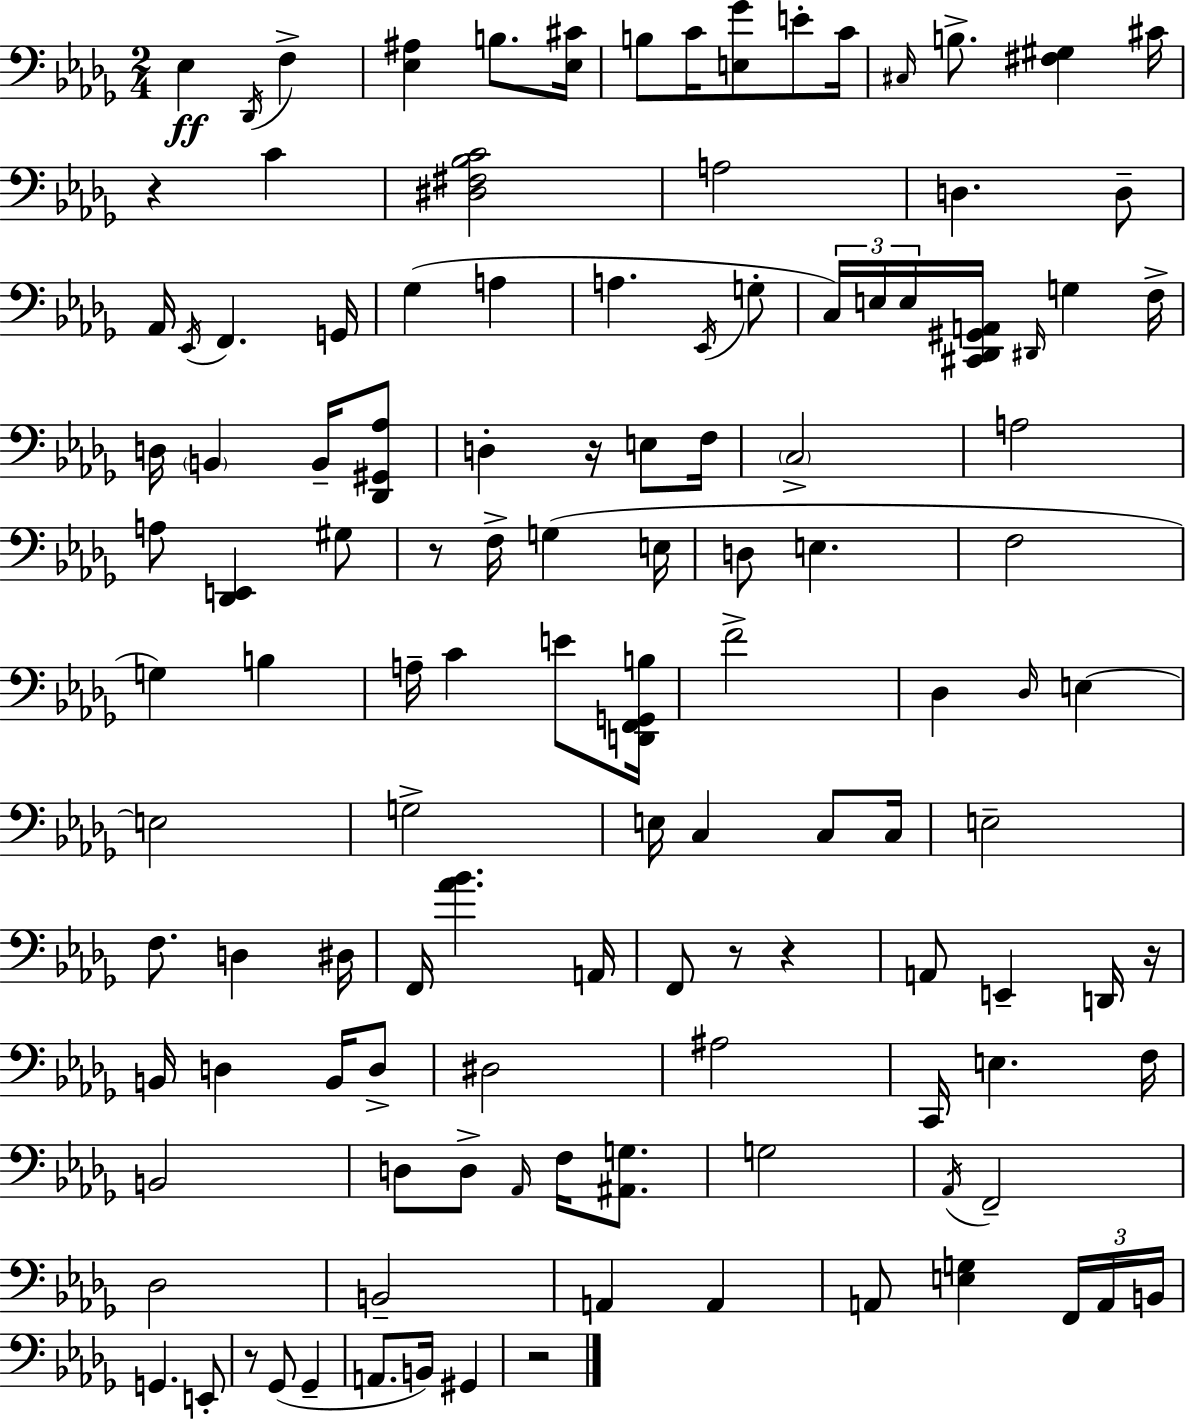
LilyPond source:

{
  \clef bass
  \numericTimeSignature
  \time 2/4
  \key bes \minor
  ees4\ff \acciaccatura { des,16 } f4-> | <ees ais>4 b8. <ees cis'>16 | b8 c'16 <e ges'>8 e'8-. c'16 | \grace { cis16 } b8.-> <fis gis>4 cis'16 | \break r4 c'4 | <dis fis bes c'>2 | a2 | d4. d8-- | \break aes,16 \acciaccatura { ees,16 } f,4. g,16 | ges4( a4 | a4. \acciaccatura { ees,16 } g8-. | \tuplet 3/2 { c16) e16 e16 } <cis, des, gis, a,>16 \grace { dis,16 } g4 f16-> | \break d16 \parenthesize b,4 b,16-- <des, gis, aes>8 | d4-. r16 e8 f16 | \parenthesize c2-> | a2 | \break a8 <des, e,>4 gis8 | r8 f16-> g4( e16 | d8 e4. | f2 | \break g4) b4 | a16-- c'4 e'8 <d, f, g, b>16 | f'2-> | des4 \grace { des16 } e4~ | \break e2 | g2-> | e16 c4 c8 c16 | e2-- | \break f8. d4 dis16 | f,16 <aes' bes'>4. a,16 | f,8 r8 r4 | a,8 e,4-- d,16 r16 | \break b,16 d4 b,16 d8-> | dis2 | ais2 | c,16 e4. f16 | \break b,2 | d8 d8-> \grace { aes,16 } f16 <ais, g>8. | g2 | \acciaccatura { aes,16 } f,2-- | \break des2 | b,2-- | a,4 a,4 | a,8 <e g>4 \tuplet 3/2 { f,16 a,16 b,16 } | \break g,4. e,8-. | r8 ges,8( ges,4-- | a,8. b,16) gis,4 | r2 | \break \bar "|."
}